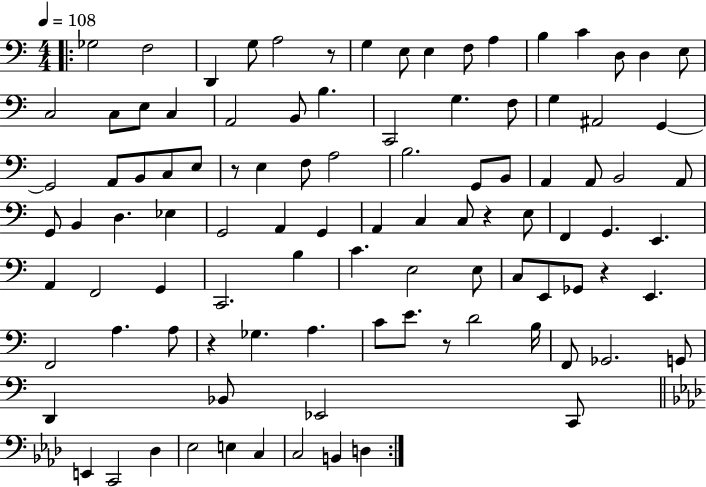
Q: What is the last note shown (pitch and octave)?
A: D3